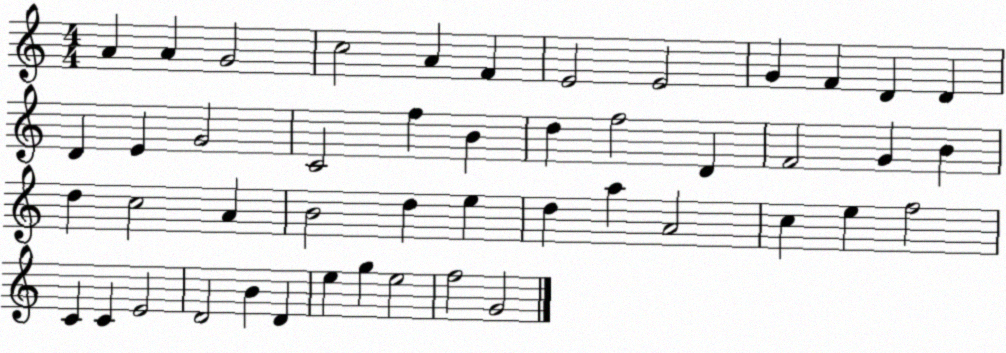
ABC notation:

X:1
T:
M:4/4
L:1/8
K:C
A2 A2 G4 | c4 A2 F2 | E4 E4 | G2 F2 D2 D2 |
D2 E2 G4 | C4 f2 B2 | d2 f4 D2 | F4 G2 B2 |
d2 c4 A2 | B4 d2 e2 | d2 a2 A4 | c2 e2 f4 |
C2 C2 E4 | D4 B2 D2 | e2 g2 e4 | f4 G4 |]